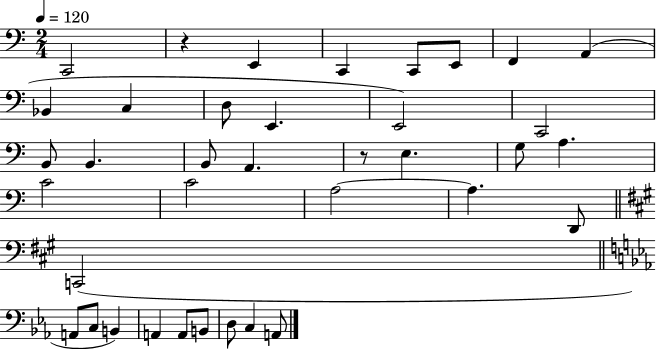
{
  \clef bass
  \numericTimeSignature
  \time 2/4
  \key c \major
  \tempo 4 = 120
  c,2 | r4 e,4 | c,4 c,8 e,8 | f,4 a,4( | \break bes,4 c4 | d8 e,4. | e,2) | c,2 | \break b,8 b,4. | b,8 a,4. | r8 e4. | g8 a4. | \break c'2 | c'2 | a2~ | a4. d,8 | \break \bar "||" \break \key a \major c,2( | \bar "||" \break \key ees \major a,8 c8 b,4) | a,4 a,8 b,8 | d8 c4 a,8 | \bar "|."
}